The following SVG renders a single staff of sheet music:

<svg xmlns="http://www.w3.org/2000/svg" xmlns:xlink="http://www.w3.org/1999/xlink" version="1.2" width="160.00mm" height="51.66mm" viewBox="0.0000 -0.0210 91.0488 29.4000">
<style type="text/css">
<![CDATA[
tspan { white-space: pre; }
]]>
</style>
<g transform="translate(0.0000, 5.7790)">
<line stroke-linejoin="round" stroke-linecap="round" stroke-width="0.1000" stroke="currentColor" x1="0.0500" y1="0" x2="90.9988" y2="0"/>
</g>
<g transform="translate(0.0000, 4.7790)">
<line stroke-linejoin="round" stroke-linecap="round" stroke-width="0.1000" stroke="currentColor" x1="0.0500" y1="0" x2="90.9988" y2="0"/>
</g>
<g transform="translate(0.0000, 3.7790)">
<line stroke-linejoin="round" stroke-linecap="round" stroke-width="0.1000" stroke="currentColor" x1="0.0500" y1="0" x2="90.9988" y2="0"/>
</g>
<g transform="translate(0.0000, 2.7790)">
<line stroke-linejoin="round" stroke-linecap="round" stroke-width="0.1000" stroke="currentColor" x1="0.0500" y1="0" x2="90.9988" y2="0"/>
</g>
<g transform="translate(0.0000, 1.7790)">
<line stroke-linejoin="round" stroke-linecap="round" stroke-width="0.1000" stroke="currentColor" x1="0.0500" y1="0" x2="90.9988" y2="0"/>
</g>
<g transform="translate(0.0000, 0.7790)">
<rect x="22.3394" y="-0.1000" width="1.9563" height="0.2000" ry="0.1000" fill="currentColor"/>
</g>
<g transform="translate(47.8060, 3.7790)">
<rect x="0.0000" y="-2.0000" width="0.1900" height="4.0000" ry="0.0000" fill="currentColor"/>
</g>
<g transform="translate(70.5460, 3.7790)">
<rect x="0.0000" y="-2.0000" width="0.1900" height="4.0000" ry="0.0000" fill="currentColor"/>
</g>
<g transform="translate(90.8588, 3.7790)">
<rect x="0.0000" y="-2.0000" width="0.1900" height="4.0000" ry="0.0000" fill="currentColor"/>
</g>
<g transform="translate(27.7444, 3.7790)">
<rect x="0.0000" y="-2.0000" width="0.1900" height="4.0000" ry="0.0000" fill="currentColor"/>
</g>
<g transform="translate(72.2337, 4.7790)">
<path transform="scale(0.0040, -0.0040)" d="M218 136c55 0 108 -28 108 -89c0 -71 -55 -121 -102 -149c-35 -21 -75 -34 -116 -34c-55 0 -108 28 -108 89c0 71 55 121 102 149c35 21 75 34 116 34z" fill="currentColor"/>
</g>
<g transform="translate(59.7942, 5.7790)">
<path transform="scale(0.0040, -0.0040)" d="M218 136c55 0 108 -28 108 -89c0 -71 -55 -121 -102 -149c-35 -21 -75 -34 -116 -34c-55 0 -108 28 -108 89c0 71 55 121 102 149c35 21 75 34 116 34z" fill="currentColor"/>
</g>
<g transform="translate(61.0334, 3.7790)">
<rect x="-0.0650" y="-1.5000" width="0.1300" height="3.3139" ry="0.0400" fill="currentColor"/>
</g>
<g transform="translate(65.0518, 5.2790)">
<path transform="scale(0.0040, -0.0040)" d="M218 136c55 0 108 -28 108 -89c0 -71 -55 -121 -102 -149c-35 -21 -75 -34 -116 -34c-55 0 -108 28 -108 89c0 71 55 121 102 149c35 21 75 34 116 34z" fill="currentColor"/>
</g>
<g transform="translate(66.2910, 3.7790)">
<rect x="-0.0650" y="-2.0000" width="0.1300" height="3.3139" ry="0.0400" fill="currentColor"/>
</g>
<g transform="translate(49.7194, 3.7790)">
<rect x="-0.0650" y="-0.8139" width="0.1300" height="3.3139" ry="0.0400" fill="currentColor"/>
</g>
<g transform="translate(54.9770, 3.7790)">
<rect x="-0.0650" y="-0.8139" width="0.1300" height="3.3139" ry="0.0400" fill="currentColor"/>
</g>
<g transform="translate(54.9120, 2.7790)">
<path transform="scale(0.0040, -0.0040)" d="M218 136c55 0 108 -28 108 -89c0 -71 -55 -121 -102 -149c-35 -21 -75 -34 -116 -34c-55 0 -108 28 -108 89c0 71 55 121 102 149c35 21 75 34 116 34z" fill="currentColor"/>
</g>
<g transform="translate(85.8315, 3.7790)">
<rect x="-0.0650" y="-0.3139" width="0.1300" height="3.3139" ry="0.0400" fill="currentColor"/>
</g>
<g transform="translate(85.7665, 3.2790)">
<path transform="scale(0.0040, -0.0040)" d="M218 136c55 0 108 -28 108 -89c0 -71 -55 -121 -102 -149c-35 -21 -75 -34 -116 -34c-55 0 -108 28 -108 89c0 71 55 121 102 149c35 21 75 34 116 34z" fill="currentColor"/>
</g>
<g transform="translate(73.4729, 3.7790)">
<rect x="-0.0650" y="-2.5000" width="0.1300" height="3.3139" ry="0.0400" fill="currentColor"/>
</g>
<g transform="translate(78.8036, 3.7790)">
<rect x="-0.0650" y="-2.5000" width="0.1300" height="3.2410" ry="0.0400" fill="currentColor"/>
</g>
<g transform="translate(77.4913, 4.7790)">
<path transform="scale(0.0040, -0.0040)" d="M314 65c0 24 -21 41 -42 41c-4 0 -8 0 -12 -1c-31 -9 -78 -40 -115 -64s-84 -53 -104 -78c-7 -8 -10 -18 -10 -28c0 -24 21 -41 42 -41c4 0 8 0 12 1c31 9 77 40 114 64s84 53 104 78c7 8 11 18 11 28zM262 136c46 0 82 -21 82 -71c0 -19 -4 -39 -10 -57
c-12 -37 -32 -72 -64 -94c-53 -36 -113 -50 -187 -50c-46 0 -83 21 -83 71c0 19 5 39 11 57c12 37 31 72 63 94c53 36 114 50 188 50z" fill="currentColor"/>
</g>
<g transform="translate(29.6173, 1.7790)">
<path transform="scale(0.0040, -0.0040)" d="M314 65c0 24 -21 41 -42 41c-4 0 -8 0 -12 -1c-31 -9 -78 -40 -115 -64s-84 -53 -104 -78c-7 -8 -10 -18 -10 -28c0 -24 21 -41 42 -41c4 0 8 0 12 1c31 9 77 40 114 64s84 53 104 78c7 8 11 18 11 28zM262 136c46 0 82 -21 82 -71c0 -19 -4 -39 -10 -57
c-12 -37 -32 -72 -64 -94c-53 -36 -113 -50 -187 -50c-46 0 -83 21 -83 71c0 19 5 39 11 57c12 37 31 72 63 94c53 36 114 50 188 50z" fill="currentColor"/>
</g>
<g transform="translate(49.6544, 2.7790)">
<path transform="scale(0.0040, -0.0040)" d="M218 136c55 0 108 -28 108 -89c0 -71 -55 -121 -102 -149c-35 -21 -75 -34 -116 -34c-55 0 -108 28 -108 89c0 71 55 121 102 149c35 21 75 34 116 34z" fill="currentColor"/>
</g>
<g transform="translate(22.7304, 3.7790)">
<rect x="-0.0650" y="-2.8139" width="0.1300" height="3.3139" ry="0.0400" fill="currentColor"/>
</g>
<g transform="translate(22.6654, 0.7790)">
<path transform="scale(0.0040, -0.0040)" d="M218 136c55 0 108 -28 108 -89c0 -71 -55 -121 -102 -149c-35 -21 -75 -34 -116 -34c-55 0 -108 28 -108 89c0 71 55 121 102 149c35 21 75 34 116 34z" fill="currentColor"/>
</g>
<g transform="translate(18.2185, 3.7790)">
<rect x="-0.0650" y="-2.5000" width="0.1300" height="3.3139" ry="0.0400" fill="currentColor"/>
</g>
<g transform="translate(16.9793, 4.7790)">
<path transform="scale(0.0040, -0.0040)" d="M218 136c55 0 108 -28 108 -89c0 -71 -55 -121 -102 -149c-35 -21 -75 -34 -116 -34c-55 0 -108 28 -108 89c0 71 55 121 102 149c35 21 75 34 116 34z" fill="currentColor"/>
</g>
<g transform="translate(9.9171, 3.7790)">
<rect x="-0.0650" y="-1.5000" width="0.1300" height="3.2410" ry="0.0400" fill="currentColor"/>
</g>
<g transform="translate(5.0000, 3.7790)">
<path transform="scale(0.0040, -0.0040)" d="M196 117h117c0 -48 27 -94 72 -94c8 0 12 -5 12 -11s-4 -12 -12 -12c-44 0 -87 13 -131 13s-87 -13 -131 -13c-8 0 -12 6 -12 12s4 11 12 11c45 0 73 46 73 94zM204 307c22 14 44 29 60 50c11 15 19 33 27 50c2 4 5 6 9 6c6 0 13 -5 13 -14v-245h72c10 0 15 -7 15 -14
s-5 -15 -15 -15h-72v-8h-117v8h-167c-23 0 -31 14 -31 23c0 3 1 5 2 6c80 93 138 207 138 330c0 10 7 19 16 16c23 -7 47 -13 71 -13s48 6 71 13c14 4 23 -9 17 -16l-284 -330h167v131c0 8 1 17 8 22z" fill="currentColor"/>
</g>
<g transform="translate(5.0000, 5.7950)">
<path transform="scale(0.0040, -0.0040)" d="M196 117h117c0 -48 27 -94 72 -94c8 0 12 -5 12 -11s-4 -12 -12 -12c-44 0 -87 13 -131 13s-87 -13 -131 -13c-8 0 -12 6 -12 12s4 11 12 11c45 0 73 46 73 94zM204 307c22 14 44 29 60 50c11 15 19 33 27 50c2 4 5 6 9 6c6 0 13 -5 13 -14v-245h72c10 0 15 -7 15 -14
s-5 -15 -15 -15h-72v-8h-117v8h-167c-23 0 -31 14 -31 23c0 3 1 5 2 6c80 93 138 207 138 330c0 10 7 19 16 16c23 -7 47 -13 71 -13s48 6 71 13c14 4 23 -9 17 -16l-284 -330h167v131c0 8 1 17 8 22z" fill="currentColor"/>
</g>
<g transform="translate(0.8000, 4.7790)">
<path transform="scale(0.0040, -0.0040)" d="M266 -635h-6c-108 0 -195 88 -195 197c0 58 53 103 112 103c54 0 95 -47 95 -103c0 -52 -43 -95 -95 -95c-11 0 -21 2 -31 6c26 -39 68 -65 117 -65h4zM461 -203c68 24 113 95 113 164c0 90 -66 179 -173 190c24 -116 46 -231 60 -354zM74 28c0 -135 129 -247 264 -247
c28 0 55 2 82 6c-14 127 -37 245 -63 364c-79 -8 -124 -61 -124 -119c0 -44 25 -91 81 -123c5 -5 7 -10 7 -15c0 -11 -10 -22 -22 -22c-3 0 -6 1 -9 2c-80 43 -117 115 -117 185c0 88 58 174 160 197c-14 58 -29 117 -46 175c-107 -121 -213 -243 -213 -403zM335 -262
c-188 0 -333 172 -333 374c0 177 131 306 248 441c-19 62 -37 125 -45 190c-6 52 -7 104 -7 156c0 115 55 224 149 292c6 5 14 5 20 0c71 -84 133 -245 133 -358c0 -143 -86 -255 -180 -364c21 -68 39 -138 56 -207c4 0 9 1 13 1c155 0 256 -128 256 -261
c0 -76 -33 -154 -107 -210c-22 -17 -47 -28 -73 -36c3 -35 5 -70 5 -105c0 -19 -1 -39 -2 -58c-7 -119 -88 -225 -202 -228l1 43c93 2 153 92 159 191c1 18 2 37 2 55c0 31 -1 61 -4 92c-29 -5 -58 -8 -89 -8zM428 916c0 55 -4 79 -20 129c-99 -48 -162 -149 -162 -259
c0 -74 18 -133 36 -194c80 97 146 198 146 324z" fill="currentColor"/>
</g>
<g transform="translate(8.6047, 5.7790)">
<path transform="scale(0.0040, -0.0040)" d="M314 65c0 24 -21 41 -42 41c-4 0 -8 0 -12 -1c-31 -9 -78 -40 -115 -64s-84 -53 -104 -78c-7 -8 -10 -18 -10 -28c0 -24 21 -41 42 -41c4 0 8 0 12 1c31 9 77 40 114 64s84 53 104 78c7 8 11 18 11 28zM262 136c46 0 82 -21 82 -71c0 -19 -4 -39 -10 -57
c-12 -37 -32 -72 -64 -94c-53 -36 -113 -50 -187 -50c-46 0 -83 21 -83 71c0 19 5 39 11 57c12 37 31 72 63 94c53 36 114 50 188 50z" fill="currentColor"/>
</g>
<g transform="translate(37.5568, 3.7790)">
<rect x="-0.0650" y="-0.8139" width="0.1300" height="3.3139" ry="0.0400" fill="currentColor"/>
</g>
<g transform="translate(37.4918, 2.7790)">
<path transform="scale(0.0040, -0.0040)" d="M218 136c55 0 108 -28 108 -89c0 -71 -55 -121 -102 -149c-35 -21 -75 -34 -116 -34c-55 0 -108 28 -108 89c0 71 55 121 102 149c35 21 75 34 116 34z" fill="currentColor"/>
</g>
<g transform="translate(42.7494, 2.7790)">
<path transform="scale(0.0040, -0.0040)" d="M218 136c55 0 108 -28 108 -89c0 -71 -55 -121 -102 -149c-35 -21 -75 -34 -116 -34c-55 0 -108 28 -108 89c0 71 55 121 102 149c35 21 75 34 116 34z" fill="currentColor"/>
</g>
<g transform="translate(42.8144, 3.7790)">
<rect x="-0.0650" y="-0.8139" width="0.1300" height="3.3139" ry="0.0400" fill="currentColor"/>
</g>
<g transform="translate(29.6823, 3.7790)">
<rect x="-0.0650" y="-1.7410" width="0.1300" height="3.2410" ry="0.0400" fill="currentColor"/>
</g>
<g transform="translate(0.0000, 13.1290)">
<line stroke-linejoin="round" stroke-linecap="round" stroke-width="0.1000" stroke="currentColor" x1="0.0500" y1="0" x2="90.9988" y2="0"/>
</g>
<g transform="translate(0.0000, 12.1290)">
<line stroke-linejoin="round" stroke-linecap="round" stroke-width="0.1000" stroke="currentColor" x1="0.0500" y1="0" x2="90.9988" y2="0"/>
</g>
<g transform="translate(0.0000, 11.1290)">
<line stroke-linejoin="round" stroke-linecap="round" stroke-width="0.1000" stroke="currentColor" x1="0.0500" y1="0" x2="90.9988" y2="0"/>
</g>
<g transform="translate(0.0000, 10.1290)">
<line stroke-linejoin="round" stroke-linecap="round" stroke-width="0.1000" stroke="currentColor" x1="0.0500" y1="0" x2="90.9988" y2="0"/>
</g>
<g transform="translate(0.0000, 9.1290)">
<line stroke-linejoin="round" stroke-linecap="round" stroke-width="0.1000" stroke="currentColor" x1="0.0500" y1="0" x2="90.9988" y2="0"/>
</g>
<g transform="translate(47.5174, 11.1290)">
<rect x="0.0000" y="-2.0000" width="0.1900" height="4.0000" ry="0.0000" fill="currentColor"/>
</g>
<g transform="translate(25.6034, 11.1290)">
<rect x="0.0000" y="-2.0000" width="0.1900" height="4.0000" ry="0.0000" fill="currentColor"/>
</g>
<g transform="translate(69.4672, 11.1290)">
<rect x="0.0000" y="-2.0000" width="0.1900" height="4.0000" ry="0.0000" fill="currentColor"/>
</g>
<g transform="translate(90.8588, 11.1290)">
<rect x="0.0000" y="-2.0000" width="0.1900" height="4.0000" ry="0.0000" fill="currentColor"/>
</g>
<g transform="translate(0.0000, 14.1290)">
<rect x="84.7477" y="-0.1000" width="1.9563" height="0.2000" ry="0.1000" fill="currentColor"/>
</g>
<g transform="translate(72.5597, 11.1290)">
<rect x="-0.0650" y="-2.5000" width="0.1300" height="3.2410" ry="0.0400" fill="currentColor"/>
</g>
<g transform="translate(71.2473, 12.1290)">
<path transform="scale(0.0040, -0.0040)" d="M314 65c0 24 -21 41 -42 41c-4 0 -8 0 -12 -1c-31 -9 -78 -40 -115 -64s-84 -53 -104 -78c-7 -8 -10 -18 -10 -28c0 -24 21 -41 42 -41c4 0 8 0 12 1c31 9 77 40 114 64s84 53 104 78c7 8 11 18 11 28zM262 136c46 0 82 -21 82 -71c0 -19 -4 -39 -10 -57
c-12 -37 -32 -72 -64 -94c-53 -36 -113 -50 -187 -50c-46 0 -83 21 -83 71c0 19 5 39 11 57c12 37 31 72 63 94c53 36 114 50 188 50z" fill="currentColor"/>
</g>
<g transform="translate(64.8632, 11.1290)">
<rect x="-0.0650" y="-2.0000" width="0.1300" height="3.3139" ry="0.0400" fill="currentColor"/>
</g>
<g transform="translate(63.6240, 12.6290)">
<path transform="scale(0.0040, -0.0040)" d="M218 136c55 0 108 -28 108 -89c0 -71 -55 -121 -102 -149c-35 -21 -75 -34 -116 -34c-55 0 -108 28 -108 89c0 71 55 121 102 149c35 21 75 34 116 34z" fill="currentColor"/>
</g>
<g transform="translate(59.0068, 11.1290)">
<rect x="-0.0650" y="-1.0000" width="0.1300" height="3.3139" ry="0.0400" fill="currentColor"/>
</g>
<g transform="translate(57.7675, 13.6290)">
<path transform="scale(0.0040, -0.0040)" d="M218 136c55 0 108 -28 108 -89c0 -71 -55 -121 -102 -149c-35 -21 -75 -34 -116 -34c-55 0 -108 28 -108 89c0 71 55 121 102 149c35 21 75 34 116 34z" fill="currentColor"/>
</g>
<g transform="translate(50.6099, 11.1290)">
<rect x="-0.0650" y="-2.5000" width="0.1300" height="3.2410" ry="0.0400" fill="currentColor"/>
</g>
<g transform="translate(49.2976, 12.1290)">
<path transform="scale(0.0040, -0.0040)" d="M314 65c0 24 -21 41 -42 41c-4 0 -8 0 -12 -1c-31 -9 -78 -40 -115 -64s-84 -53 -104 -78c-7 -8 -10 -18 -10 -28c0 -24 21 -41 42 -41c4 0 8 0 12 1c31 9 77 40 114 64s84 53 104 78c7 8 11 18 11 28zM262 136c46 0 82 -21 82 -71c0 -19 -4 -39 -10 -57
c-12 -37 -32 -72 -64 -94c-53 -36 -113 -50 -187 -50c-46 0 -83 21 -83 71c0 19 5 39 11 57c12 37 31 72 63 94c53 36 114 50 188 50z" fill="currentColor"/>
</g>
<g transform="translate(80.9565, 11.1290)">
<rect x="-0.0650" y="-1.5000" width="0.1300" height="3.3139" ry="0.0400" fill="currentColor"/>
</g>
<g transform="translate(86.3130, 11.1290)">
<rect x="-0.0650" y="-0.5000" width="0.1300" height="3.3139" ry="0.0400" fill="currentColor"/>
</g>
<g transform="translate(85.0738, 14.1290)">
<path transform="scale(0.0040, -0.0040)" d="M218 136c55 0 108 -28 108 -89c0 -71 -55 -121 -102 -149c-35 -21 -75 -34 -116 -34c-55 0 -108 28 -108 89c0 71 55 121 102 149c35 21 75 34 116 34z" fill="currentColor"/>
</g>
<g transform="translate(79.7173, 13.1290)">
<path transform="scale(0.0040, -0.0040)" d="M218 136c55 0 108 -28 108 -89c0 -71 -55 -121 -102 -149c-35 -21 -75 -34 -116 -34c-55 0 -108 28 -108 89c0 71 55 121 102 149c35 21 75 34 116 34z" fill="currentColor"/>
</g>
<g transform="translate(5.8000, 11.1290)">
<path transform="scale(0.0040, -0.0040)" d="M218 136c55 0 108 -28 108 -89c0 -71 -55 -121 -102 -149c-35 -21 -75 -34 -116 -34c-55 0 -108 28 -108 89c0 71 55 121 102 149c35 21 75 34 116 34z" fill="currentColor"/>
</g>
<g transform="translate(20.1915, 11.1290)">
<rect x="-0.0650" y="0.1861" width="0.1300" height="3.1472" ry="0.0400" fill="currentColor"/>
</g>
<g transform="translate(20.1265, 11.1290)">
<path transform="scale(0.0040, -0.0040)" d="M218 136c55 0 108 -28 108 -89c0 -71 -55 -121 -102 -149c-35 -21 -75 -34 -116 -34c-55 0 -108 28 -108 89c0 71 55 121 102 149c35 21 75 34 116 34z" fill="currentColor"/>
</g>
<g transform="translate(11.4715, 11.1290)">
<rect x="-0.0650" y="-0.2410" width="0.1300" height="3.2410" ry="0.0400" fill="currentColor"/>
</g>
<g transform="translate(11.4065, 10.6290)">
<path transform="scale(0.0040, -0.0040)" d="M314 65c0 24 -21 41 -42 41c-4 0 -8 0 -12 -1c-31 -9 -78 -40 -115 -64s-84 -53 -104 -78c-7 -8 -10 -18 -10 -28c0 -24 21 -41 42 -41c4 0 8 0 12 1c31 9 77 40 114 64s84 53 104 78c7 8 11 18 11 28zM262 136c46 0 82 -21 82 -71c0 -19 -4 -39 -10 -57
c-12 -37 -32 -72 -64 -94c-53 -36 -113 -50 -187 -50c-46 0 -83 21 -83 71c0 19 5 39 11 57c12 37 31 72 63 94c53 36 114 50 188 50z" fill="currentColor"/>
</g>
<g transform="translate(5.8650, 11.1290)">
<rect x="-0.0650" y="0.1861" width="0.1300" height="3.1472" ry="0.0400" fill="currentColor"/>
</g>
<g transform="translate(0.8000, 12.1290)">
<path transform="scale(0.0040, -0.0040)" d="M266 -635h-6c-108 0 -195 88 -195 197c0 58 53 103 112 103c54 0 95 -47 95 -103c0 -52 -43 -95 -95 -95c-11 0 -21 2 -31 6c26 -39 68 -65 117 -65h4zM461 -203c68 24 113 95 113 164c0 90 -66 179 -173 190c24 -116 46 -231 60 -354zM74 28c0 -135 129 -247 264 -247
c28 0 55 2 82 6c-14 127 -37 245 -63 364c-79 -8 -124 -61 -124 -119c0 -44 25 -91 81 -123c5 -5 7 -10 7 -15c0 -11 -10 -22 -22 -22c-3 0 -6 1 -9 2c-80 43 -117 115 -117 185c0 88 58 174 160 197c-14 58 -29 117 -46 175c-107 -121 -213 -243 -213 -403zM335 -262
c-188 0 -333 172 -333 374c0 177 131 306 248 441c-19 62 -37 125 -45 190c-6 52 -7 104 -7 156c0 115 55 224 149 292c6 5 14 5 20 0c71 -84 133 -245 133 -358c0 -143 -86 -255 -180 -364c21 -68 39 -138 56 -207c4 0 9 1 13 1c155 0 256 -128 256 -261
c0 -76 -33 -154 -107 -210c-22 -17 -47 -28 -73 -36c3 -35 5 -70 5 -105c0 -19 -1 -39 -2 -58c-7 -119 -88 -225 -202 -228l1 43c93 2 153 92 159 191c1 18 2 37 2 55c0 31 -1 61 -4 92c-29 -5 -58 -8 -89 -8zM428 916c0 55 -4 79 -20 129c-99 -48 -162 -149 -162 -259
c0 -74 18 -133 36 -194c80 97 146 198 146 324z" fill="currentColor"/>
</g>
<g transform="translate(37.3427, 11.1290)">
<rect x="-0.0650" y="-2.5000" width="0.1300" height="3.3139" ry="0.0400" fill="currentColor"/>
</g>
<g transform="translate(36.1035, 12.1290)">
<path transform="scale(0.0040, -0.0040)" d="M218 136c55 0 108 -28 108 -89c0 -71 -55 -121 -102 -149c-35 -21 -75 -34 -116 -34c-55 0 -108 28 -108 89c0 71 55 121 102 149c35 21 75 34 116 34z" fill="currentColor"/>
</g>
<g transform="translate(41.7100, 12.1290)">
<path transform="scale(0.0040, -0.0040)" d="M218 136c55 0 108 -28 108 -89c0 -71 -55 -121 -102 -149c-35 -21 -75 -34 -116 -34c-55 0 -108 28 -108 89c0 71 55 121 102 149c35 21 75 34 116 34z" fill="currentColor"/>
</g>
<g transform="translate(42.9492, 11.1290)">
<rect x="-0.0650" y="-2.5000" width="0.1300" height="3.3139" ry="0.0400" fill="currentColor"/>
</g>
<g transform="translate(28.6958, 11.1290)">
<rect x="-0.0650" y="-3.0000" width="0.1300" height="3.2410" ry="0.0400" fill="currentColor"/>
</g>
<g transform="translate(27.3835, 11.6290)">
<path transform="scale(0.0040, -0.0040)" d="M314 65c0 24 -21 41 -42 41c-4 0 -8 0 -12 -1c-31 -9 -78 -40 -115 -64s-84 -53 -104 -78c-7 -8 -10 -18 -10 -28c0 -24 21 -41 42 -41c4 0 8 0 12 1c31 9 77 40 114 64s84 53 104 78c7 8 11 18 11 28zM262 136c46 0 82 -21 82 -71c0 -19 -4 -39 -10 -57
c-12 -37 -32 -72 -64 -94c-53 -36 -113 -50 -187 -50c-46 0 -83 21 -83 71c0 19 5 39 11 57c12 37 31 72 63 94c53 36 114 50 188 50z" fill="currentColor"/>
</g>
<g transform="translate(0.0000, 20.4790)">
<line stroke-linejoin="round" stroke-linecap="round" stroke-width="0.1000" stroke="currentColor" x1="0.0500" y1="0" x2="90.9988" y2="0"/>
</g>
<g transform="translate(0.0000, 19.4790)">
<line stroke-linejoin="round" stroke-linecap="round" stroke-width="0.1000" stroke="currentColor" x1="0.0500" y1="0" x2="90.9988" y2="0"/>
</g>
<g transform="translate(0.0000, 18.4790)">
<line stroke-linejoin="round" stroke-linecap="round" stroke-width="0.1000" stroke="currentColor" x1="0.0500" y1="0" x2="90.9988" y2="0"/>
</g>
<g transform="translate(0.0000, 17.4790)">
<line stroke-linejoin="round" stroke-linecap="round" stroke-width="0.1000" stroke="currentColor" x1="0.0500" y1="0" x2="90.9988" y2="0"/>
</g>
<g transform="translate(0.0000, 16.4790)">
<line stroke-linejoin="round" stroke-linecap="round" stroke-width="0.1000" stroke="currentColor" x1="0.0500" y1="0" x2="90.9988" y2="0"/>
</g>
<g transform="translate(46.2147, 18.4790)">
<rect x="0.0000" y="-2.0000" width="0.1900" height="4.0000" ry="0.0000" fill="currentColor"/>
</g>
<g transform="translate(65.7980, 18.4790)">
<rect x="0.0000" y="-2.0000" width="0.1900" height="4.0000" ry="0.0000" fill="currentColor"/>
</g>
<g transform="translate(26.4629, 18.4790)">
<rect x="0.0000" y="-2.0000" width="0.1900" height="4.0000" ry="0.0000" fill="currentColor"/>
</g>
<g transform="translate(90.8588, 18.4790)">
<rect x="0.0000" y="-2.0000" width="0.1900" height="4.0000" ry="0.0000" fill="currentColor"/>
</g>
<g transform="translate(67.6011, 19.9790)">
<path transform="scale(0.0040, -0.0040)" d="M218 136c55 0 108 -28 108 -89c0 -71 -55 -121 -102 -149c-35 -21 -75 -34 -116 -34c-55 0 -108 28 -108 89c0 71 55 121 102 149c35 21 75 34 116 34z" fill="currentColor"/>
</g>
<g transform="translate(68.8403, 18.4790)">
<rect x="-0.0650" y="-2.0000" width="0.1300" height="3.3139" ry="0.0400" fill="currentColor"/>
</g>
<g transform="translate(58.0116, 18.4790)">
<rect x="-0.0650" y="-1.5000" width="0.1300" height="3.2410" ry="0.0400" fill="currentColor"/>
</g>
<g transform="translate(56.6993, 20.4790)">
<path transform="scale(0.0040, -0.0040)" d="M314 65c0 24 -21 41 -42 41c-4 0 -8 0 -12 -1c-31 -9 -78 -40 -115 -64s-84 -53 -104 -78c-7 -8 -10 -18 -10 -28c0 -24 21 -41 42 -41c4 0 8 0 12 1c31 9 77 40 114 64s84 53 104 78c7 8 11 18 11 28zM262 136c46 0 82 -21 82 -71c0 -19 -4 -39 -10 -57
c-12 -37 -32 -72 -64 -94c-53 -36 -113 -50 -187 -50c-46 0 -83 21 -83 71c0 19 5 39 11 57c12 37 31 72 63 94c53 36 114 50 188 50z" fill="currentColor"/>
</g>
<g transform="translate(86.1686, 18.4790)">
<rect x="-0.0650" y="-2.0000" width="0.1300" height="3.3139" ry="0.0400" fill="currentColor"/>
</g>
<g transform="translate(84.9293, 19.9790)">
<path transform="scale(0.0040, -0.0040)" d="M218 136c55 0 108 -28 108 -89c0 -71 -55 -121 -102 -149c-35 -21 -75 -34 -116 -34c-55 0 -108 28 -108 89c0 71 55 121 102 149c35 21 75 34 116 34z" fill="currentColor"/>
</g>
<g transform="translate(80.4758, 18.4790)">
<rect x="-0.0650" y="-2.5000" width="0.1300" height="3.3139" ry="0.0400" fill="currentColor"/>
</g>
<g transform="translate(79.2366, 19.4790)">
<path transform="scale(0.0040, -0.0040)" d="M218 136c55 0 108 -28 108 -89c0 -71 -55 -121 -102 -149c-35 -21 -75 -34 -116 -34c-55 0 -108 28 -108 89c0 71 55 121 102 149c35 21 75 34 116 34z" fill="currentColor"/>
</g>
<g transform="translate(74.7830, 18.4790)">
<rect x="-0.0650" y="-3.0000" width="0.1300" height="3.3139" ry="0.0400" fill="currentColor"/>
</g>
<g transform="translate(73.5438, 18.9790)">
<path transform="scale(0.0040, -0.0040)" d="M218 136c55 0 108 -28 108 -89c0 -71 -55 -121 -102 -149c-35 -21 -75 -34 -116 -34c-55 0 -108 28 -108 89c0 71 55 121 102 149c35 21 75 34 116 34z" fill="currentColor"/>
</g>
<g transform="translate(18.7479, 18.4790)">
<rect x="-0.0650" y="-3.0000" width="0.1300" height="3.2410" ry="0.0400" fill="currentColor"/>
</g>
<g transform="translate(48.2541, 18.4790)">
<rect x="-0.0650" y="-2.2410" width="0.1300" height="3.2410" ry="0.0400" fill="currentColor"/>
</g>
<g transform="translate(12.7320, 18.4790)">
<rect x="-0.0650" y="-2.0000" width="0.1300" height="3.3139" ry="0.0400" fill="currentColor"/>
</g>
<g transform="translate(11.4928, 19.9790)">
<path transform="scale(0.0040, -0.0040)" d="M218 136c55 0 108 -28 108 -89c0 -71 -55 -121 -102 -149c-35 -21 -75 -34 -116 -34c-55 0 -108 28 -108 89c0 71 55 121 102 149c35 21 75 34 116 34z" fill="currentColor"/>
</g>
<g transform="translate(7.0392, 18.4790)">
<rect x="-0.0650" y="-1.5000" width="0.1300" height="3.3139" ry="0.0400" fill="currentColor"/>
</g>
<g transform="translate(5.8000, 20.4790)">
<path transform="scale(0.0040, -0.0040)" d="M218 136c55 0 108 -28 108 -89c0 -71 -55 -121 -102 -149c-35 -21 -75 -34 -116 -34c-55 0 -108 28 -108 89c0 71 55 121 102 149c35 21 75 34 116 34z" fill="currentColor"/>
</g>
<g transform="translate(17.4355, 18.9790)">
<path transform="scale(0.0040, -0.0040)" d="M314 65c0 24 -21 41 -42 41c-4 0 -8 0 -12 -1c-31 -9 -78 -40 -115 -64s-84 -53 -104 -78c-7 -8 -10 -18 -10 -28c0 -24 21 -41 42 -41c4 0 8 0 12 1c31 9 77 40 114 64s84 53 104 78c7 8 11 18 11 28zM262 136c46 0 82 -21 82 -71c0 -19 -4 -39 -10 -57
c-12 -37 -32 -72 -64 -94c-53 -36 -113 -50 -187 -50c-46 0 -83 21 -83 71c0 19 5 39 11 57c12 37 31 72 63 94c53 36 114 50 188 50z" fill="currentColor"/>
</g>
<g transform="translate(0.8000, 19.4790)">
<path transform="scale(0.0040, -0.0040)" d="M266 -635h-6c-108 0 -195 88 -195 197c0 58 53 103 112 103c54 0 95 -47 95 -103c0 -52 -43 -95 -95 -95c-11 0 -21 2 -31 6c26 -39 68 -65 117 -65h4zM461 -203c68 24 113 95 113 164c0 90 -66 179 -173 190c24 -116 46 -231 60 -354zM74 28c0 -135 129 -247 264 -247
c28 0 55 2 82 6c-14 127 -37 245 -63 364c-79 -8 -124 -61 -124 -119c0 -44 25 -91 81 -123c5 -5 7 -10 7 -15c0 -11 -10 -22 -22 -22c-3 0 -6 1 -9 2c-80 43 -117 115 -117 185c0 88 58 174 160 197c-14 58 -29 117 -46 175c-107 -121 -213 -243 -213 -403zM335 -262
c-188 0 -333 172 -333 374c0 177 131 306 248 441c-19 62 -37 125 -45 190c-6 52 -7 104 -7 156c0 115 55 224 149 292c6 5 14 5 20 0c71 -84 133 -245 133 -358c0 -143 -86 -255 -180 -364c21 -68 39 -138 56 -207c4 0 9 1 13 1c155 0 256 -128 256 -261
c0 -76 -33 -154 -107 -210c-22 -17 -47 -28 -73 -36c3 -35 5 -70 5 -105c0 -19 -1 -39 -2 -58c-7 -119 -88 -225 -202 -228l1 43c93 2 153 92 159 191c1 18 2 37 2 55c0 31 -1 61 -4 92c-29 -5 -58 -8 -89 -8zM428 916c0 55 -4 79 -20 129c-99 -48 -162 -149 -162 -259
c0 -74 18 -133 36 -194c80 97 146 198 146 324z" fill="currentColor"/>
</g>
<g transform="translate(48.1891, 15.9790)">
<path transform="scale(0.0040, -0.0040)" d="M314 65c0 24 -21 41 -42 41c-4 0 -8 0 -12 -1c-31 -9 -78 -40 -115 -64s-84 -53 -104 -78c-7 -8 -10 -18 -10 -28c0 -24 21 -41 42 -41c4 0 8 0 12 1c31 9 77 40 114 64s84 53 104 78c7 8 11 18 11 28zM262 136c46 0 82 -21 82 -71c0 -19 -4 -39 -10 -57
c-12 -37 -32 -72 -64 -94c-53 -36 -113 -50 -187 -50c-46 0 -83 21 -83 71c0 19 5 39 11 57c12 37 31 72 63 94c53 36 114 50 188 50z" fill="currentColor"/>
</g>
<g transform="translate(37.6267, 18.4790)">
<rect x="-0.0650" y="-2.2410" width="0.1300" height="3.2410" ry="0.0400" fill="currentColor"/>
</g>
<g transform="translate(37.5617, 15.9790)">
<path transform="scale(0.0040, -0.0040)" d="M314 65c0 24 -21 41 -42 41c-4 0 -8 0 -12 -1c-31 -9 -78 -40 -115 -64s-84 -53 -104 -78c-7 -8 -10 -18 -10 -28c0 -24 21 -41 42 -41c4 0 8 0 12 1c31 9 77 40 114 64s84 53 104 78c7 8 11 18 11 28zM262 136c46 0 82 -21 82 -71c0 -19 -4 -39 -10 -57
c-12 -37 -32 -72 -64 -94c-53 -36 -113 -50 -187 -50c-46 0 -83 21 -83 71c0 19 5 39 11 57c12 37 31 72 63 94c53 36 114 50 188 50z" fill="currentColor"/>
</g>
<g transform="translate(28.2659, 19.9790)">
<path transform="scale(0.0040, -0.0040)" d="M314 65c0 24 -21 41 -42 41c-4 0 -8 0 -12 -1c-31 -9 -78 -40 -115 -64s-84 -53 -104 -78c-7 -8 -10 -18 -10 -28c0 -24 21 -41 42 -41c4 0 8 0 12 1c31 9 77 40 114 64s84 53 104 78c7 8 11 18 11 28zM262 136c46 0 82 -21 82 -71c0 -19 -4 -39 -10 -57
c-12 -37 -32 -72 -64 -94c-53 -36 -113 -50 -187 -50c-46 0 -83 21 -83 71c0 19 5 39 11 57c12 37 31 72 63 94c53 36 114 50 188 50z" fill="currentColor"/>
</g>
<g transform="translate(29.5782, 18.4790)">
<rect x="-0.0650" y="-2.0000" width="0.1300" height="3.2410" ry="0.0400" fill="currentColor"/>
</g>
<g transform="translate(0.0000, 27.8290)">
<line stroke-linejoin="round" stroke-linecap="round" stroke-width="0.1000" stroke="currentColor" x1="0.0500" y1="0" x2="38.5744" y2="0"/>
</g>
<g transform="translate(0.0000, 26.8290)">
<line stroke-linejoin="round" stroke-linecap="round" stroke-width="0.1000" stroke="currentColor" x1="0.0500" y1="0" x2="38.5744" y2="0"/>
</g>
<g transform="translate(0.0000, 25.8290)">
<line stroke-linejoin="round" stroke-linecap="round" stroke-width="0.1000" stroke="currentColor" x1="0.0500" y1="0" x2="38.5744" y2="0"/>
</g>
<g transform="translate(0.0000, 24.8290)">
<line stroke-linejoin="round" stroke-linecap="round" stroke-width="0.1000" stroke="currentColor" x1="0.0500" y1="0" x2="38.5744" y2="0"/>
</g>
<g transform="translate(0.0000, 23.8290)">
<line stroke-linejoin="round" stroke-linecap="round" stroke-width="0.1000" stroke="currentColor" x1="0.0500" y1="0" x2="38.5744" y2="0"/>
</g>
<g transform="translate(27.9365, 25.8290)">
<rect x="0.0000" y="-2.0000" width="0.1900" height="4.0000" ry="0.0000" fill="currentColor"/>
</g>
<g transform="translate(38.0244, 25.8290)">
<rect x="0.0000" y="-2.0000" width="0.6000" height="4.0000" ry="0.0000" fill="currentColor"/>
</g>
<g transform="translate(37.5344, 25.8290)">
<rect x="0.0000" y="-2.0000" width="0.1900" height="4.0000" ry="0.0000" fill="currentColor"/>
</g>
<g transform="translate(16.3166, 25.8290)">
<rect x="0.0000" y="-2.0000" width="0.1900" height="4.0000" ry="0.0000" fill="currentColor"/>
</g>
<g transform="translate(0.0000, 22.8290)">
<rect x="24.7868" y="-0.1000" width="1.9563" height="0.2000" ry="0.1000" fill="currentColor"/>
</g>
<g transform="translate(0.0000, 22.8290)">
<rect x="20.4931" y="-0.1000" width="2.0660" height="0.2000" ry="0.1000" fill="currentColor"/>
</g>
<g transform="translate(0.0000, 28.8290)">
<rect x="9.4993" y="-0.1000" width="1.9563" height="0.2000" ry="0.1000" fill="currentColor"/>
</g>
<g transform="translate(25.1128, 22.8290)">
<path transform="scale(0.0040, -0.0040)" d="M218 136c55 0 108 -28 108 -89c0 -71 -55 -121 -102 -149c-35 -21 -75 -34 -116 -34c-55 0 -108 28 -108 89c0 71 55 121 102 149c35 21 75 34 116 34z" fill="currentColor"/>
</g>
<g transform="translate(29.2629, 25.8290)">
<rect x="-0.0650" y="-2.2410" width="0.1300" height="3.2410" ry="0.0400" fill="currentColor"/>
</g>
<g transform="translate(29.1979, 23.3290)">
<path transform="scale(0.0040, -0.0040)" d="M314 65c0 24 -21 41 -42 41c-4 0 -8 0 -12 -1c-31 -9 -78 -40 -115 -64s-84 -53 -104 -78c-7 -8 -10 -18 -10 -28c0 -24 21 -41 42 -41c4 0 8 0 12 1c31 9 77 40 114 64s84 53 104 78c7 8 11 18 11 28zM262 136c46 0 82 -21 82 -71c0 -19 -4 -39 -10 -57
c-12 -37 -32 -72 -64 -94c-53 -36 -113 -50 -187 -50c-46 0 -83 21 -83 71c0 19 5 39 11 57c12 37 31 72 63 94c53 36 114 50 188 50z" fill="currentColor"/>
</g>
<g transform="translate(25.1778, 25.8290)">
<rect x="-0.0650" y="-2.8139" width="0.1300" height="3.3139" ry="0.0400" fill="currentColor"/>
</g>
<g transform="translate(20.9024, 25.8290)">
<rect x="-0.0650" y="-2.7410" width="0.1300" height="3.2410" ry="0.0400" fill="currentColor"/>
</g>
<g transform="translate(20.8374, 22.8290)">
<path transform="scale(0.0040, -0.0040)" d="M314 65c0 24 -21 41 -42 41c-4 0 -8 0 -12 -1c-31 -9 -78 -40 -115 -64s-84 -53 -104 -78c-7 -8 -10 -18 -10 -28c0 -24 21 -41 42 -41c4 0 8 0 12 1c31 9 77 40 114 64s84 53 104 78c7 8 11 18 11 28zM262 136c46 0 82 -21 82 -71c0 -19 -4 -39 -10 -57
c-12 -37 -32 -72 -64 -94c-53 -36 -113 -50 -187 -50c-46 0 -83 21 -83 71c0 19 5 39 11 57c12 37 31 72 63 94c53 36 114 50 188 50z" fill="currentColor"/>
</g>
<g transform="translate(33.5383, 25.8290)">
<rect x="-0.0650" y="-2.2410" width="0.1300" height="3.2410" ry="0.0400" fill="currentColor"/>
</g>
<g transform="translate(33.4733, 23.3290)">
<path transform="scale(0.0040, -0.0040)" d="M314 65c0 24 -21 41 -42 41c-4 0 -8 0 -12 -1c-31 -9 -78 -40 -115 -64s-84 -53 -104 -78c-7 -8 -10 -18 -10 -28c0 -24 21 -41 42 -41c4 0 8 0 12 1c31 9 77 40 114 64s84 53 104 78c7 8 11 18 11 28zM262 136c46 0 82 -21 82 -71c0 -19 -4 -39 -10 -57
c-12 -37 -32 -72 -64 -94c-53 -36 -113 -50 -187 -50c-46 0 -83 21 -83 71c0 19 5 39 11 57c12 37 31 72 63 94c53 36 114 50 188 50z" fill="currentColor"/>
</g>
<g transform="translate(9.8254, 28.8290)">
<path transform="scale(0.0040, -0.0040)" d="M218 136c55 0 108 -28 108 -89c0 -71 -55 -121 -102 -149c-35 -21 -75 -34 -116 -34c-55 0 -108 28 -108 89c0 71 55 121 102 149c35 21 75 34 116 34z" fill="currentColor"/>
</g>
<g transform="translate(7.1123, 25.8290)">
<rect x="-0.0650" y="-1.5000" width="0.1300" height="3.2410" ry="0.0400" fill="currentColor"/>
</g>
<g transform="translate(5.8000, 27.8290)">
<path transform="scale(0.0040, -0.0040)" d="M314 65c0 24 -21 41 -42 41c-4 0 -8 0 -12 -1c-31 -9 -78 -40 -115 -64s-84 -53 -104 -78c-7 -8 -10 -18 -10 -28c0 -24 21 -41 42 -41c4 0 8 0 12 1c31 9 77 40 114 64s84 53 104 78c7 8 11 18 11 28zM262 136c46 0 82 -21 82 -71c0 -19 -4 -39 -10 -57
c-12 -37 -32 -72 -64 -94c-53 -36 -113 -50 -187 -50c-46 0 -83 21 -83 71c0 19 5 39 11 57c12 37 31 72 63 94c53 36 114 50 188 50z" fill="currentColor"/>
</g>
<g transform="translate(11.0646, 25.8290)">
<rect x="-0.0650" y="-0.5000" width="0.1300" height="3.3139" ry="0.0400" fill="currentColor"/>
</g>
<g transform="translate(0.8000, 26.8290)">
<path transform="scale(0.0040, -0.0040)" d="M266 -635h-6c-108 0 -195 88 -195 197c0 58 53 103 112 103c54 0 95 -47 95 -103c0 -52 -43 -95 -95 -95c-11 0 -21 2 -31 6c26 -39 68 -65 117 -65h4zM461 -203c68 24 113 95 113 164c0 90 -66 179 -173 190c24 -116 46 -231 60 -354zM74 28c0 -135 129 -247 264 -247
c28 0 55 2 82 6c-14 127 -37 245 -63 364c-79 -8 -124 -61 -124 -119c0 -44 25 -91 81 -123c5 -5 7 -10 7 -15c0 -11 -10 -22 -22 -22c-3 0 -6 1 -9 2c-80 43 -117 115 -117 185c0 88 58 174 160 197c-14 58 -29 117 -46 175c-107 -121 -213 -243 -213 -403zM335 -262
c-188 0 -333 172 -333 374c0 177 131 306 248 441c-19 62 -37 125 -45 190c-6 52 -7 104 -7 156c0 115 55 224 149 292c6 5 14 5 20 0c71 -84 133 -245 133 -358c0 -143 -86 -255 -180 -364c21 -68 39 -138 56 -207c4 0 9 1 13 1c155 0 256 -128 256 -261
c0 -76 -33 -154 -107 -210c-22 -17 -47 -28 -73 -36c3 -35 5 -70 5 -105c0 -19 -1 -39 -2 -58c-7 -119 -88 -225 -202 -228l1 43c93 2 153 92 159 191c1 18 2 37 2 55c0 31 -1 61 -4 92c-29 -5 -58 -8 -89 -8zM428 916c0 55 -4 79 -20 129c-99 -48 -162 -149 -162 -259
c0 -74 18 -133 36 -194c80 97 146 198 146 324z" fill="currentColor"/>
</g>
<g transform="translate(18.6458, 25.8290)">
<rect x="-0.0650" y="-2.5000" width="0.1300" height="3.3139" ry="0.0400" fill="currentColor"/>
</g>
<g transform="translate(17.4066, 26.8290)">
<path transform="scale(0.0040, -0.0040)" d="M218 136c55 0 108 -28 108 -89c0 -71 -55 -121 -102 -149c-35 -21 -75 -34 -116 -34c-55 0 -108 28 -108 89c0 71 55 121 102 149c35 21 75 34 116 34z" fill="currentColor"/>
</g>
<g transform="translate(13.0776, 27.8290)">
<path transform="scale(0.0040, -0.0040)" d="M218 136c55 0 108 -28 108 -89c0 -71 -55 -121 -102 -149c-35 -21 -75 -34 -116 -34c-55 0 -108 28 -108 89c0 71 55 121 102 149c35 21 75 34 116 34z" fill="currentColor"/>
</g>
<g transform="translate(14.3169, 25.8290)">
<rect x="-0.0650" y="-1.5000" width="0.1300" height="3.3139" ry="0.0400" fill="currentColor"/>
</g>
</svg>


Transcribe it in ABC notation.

X:1
T:
M:4/4
L:1/8
K:C
E4 G2 a2 | f4 d2 d2 | d2 d2 E2 F2 | G2 G4 c2 |
B2 c4 B2 | A4 G2 G2 | G4 D2 F2 | G4 E2 C2 |
E2 F2 A4 | F4 g4 | g4 E4 | F2 A2 G2 F2 |
E4 C2 E2 | G2 a4 a2 | g4 g4 |]